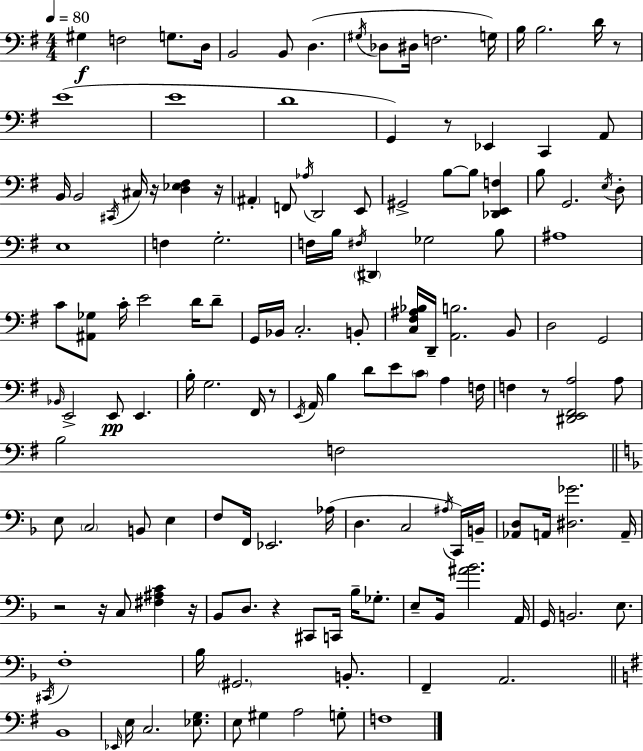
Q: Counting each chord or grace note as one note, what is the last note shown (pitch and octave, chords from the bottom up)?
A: F3